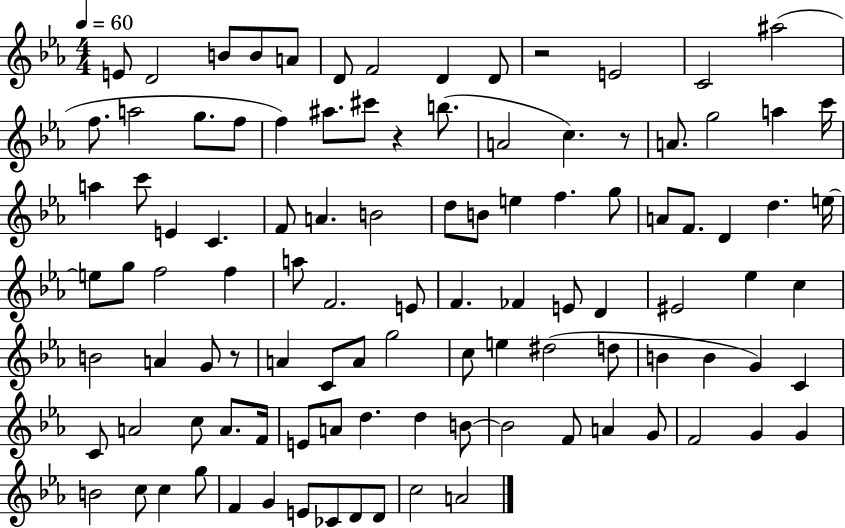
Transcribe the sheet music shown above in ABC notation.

X:1
T:
M:4/4
L:1/8
Q:1/4=60
K:Eb
=E D4 =B =B =A | D F4 D2 D | z4 =E4 | C4 (^a4 |
f3/2 =a4 g3/2 f | f2) ^a3/2 ^c' z2 (=b3/2 | =A4 c3) z | =A3/2 g4 =a2 c'/2 |
=a2 c' =E2 C3 | F =A3 =B4 | d =B =e2 f3 g | =A F3/2 D2 d3 =e/2- |
=e g f4 f2 | =a F6 =E | F3 _F2 =E D2 | ^E4 _e2 c2 |
=B4 =A2 G z | =A2 C =A g4 | c =e2 (^d4 =d | =B2 =B2 G2) C2 |
C =A4 c =A3/2 F/2 | =E =A d3 d2 =B- | =B4 F =A2 G | F4 G2 G2 |
=B4 c c2 g | F2 G2 =E _C D D | c4 =A4 |]